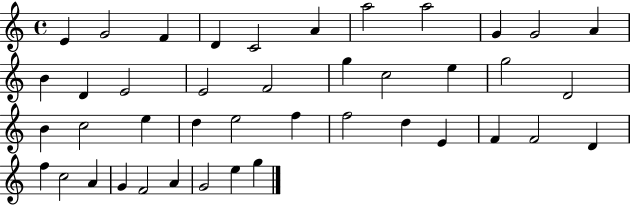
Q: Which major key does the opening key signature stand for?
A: C major